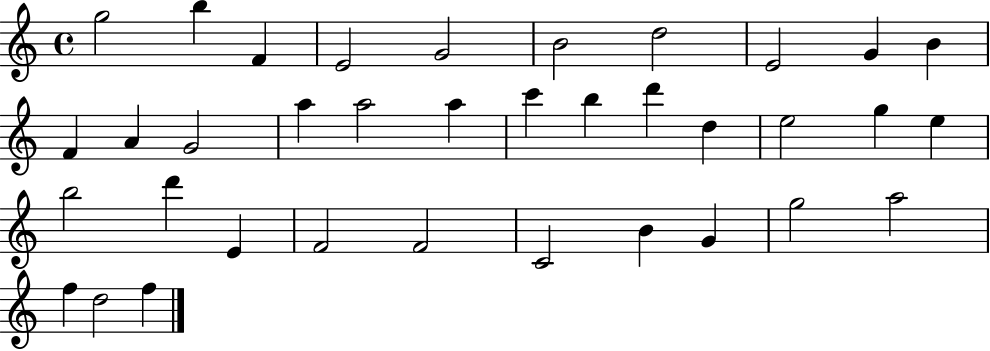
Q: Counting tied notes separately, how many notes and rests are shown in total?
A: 36